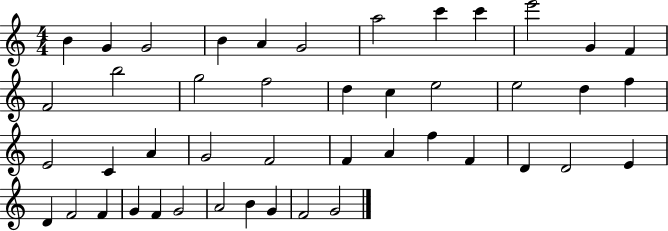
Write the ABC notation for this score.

X:1
T:
M:4/4
L:1/8
K:C
B2 G2 G4 | B2 A2 G4 | a4 c'2 c'2 | e'4 G2 F2 |
F4 b4 | g4 f4 | d2 c2 e4 | e4 d2 f2 |
E4 C2 A2 | G4 F4 | F2 A2 f2 F2 | D2 D4 E2 |
D2 F4 F2 | G2 F2 G4 | A4 B2 G2 | F4 G4 |]